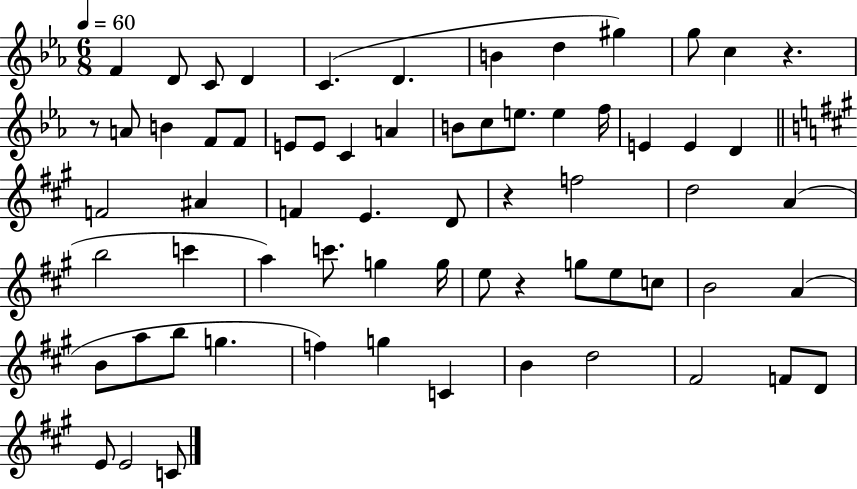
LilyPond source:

{
  \clef treble
  \numericTimeSignature
  \time 6/8
  \key ees \major
  \tempo 4 = 60
  f'4 d'8 c'8 d'4 | c'4.( d'4. | b'4 d''4 gis''4) | g''8 c''4 r4. | \break r8 a'8 b'4 f'8 f'8 | e'8 e'8 c'4 a'4 | b'8 c''8 e''8. e''4 f''16 | e'4 e'4 d'4 | \break \bar "||" \break \key a \major f'2 ais'4 | f'4 e'4. d'8 | r4 f''2 | d''2 a'4( | \break b''2 c'''4 | a''4) c'''8. g''4 g''16 | e''8 r4 g''8 e''8 c''8 | b'2 a'4( | \break b'8 a''8 b''8 g''4. | f''4) g''4 c'4 | b'4 d''2 | fis'2 f'8 d'8 | \break e'8 e'2 c'8 | \bar "|."
}